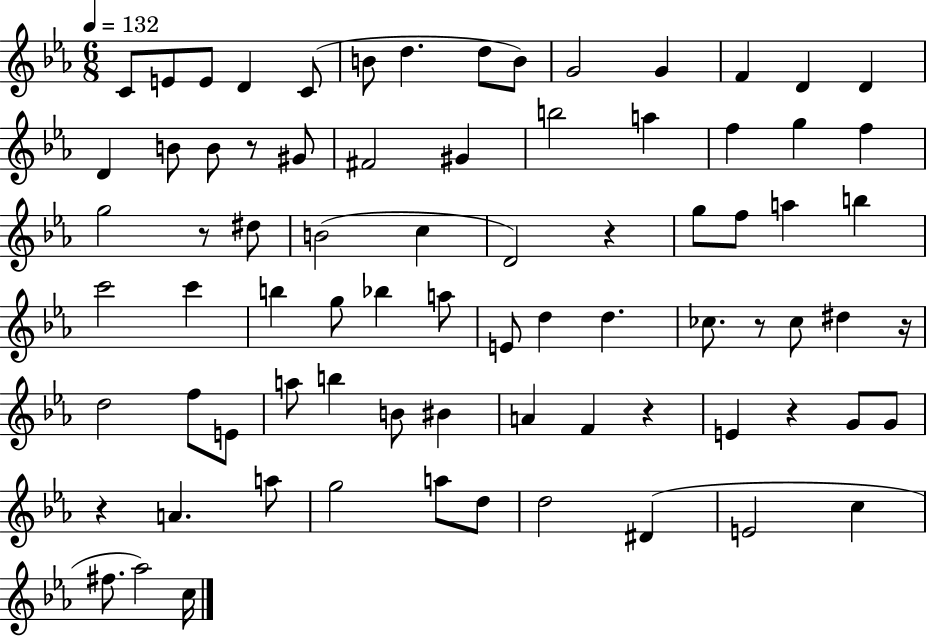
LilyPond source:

{
  \clef treble
  \numericTimeSignature
  \time 6/8
  \key ees \major
  \tempo 4 = 132
  c'8 e'8 e'8 d'4 c'8( | b'8 d''4. d''8 b'8) | g'2 g'4 | f'4 d'4 d'4 | \break d'4 b'8 b'8 r8 gis'8 | fis'2 gis'4 | b''2 a''4 | f''4 g''4 f''4 | \break g''2 r8 dis''8 | b'2( c''4 | d'2) r4 | g''8 f''8 a''4 b''4 | \break c'''2 c'''4 | b''4 g''8 bes''4 a''8 | e'8 d''4 d''4. | ces''8. r8 ces''8 dis''4 r16 | \break d''2 f''8 e'8 | a''8 b''4 b'8 bis'4 | a'4 f'4 r4 | e'4 r4 g'8 g'8 | \break r4 a'4. a''8 | g''2 a''8 d''8 | d''2 dis'4( | e'2 c''4 | \break fis''8. aes''2) c''16 | \bar "|."
}